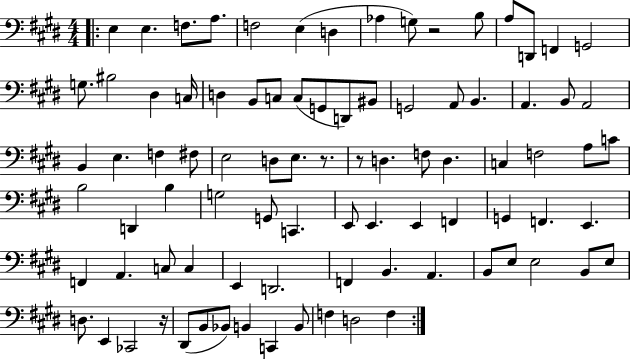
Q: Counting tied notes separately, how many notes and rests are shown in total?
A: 88